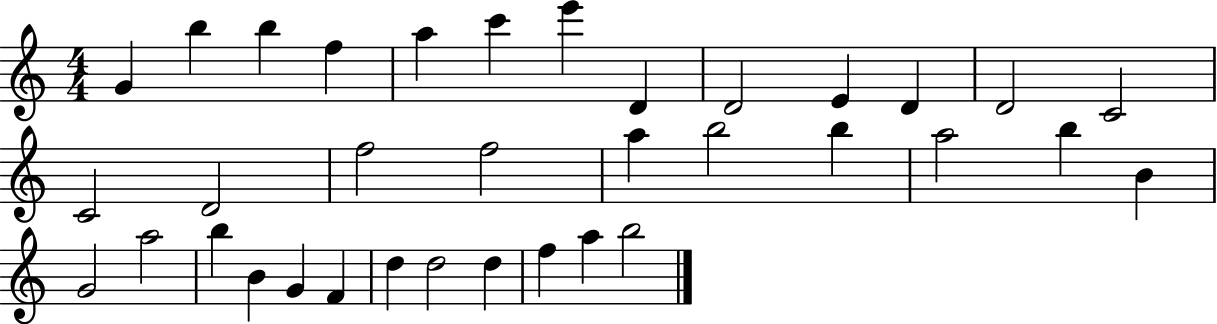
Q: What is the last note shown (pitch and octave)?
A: B5